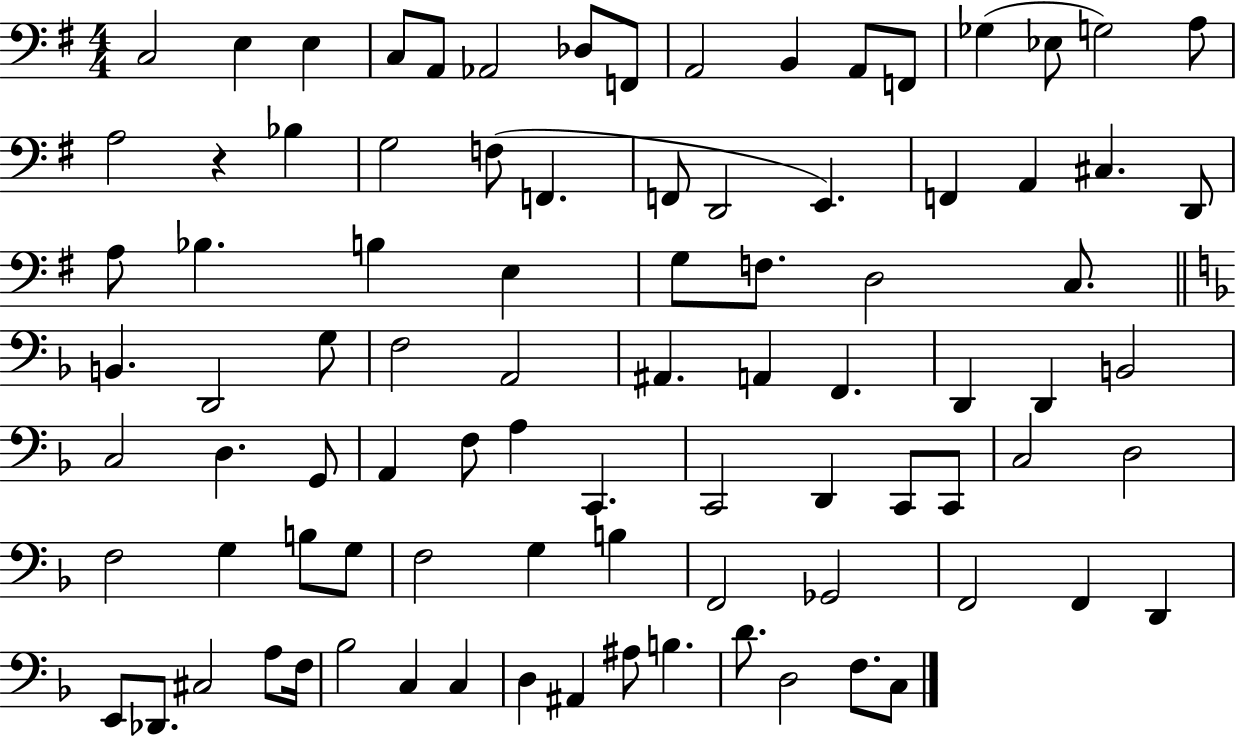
X:1
T:
M:4/4
L:1/8
K:G clef=bass
C,4 E,2 E,2 | C, A,, _A,,4 _D, =F,, | A,,4 B,,2 A,, =F,, | (_G,2 _E, =G,4) A, |
A,4 z2 _B,2 | G,4 (=F, =F,,3 | =F,, D,,4 E,,3) | =F,,2 A,,2 ^C,3 D,, |
A, _B,3 =B,2 E,2 | G, =F,3/2 D,4 C,3/2 ||
K:F clef=bass
=B,,3 D,,4 G, | F,4 A,,4 | ^A,,3 =A,,2 F,,3 | D,,2 D,,2 =B,,4 |
C,4 D,3 G,, | A,,2 F, A,2 C,,3 | C,,4 D,,2 C,, C,, | C,4 D,4 |
F,4 G,2 =B, G, | F,4 G,2 =B,2 | F,,4 _G,,4 | F,,4 F,,2 D,,2 |
E,, _D,,3/2 ^C,4 A, F,/2 | B,4 C,2 C,2 | D,2 ^A,,2 ^A, =B,3 | D3/2 D,4 F,3/2 C, |]